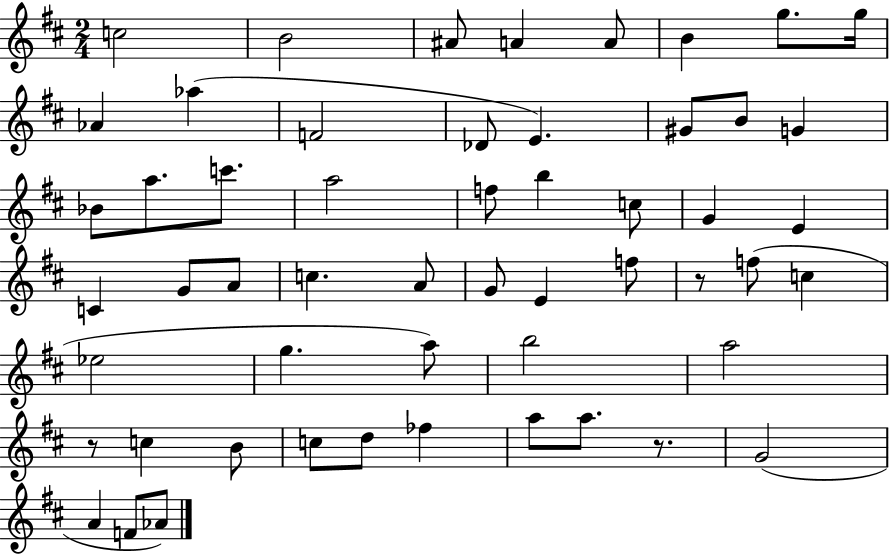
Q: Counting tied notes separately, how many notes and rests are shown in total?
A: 54